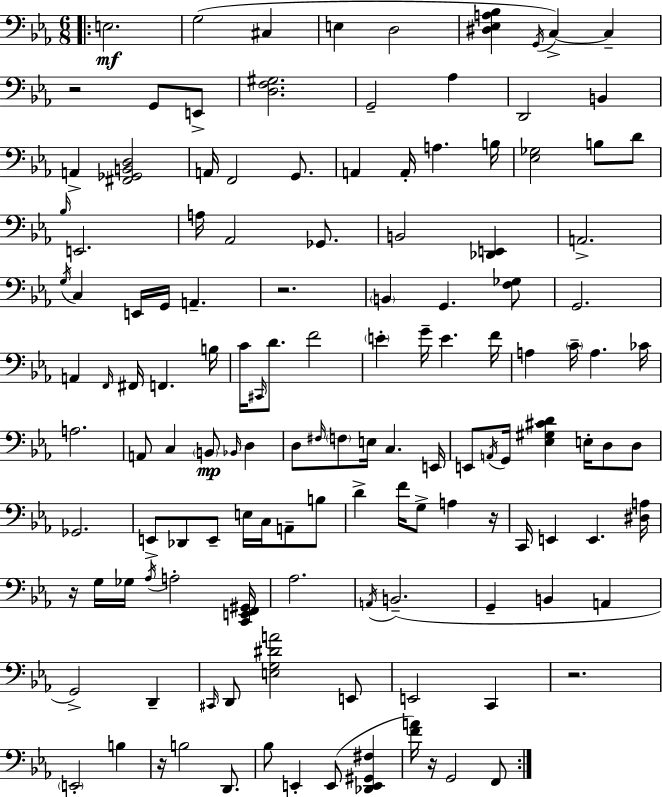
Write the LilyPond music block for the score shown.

{
  \clef bass
  \numericTimeSignature
  \time 6/8
  \key c \minor
  \repeat volta 2 { \bar ".|:" e2.\mf | g2( cis4 | e4 d2 | <dis ees a bes>4 \acciaccatura { g,16 }) c4->~ c4-- | \break r2 g,8 e,8-> | <d f gis>2. | g,2-- aes4 | d,2 b,4 | \break a,4-> <fis, ges, b, d>2 | a,16 f,2 g,8. | a,4 a,16-. a4. b16 | <ees ges>2 b8 d'8 | \break \grace { bes16 } e,2. | a16 aes,2 ges,8. | b,2 <des, e,>4 | a,2.-> | \break \acciaccatura { g16 } c4 e,16 g,16 a,4.-- | r2. | \parenthesize b,4 g,4. <f ges>8 | g,2. | \break a,4 \grace { f,16 } fis,16 f,4. b16 | c'16 \grace { cis,16 } d'8. f'2 | \parenthesize e'4-. g'16-- e'4. f'16 | a4 \parenthesize c'16-- a4. ces'16 | \break a2. | a,8 c4 \parenthesize b,8\mp \grace { bes,16 } d4 | d8 \grace { fis16 } \parenthesize f8 e16 c4. e,16 | e,8 \acciaccatura { a,16 } g,16 <ees gis cis' d'>4 e16-. d8 d8 | \break ges,2. | e,8-> des,8 e,8-- e16 c16 a,8-- b8 | d'4-> f'16 g8-> a4 r16 | c,16 e,4 e,4. <dis a>16 | \break r16 g16 ges16 \acciaccatura { aes16 } a2-. <c, e, f, gis,>16 | aes2. | \acciaccatura { a,16 } b,2.--( | g,4-- b,4 a,4 | \break g,2->) d,4-- | \grace { cis,16 } d,8 <e g dis' a'>2 e,8 | e,2 c,4 | r2. | \break \parenthesize e,2-. b4 | r16 b2 d,8. | bes8 e,4-. e,8( <des, e, gis, fis>4 | <f' a'>16) r16 g,2 f,8 | \break }
}